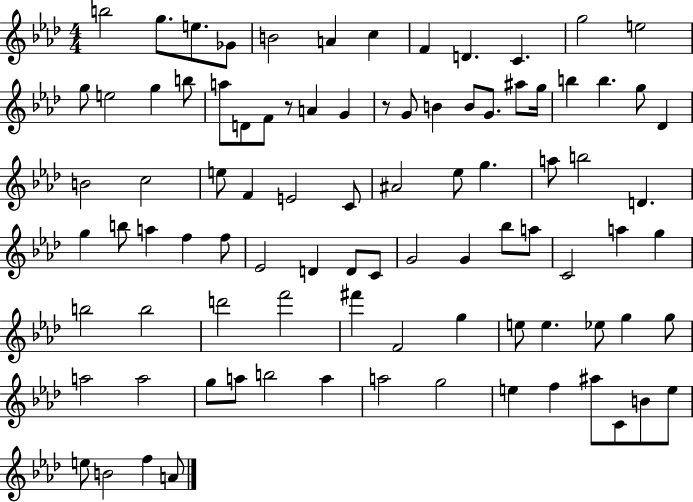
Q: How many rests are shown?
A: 2